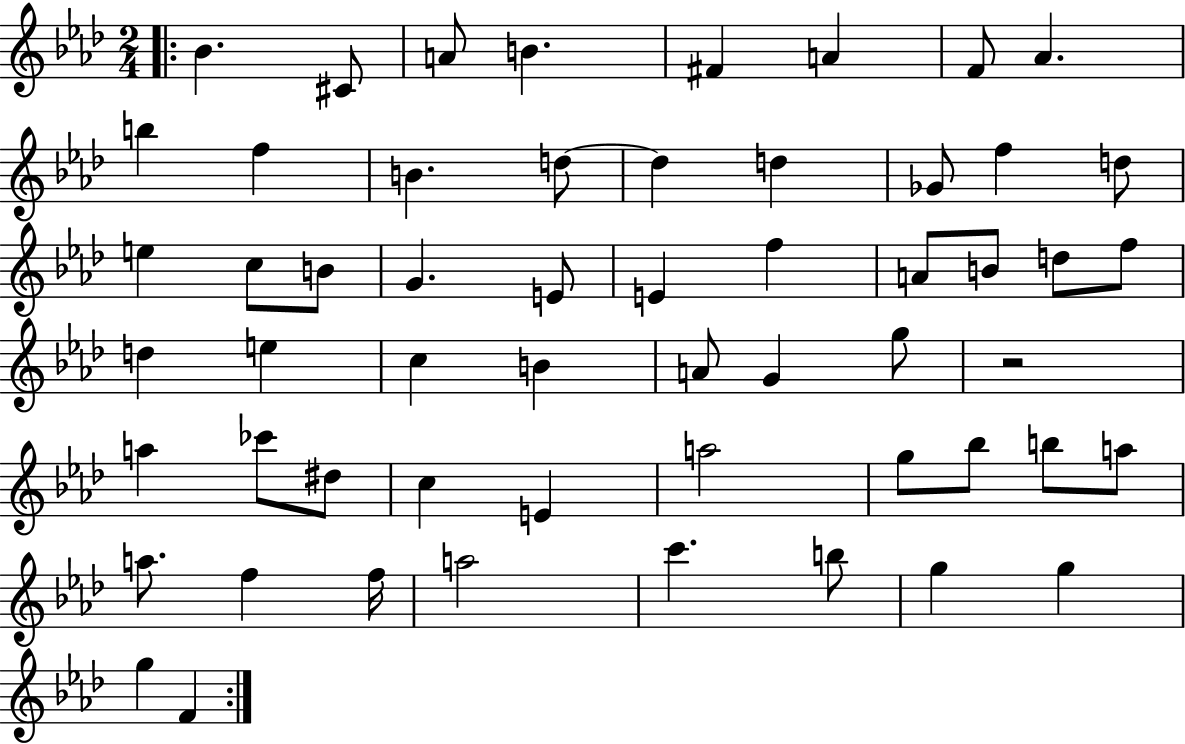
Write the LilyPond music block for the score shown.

{
  \clef treble
  \numericTimeSignature
  \time 2/4
  \key aes \major
  \repeat volta 2 { \bar ".|:" bes'4. cis'8 | a'8 b'4. | fis'4 a'4 | f'8 aes'4. | \break b''4 f''4 | b'4. d''8~ | d''4 d''4 | ges'8 f''4 d''8 | \break e''4 c''8 b'8 | g'4. e'8 | e'4 f''4 | a'8 b'8 d''8 f''8 | \break d''4 e''4 | c''4 b'4 | a'8 g'4 g''8 | r2 | \break a''4 ces'''8 dis''8 | c''4 e'4 | a''2 | g''8 bes''8 b''8 a''8 | \break a''8. f''4 f''16 | a''2 | c'''4. b''8 | g''4 g''4 | \break g''4 f'4 | }
}